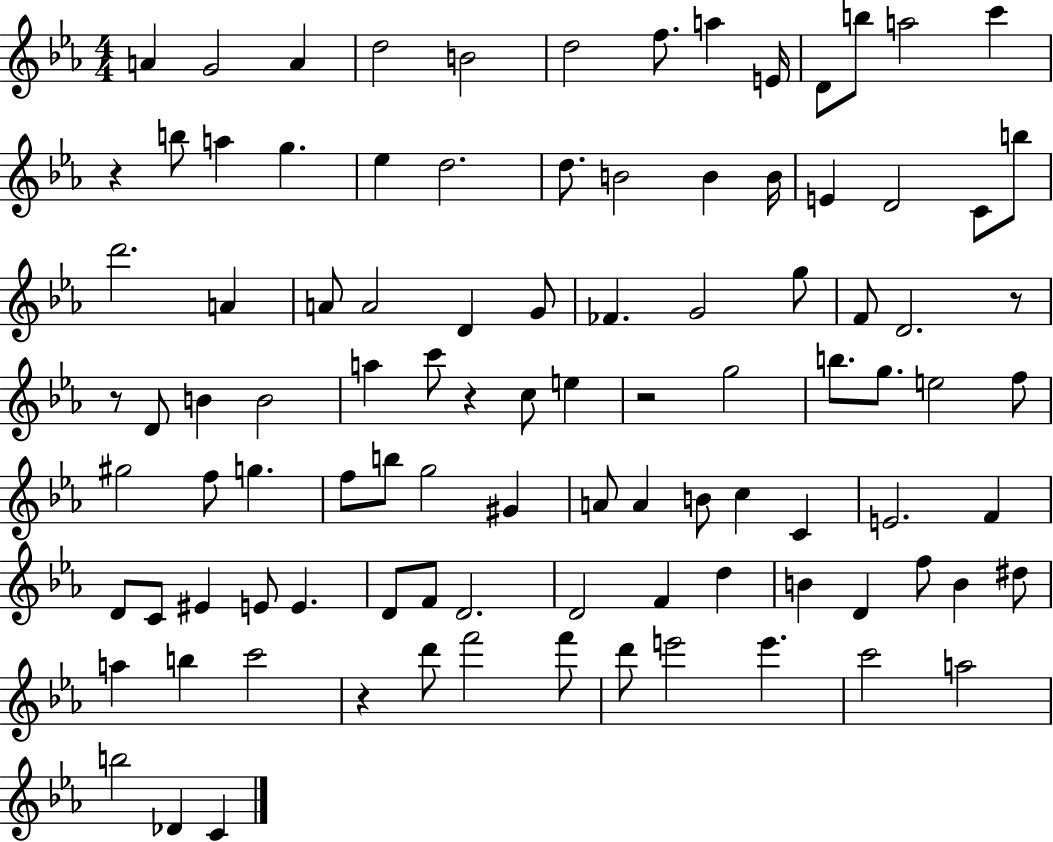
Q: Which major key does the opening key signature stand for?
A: Eb major